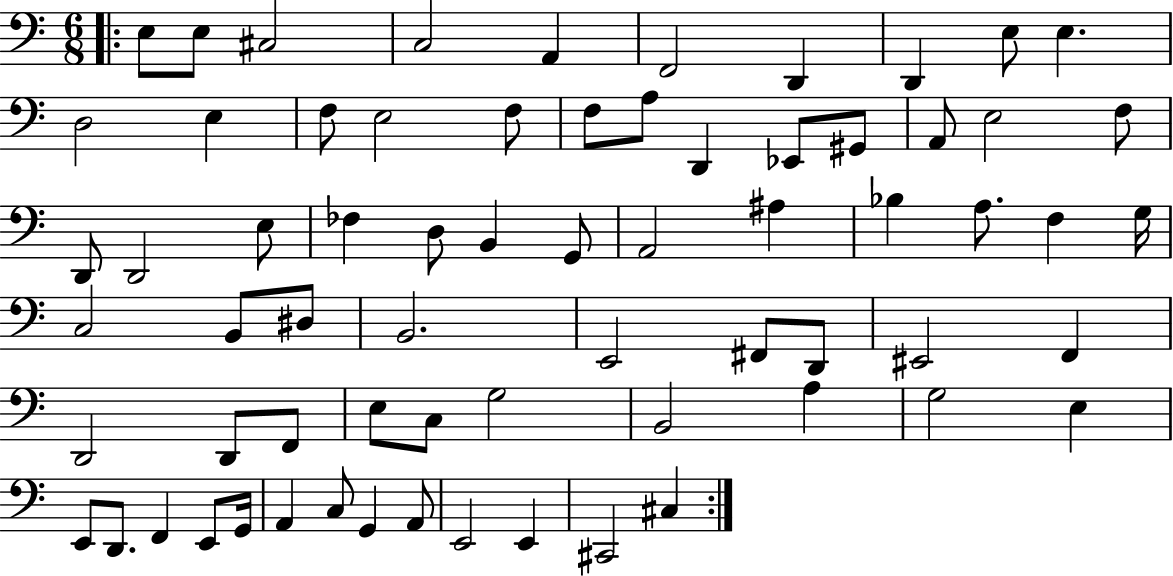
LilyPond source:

{
  \clef bass
  \numericTimeSignature
  \time 6/8
  \key c \major
  \repeat volta 2 { \bar ".|:" e8 e8 cis2 | c2 a,4 | f,2 d,4 | d,4 e8 e4. | \break d2 e4 | f8 e2 f8 | f8 a8 d,4 ees,8 gis,8 | a,8 e2 f8 | \break d,8 d,2 e8 | fes4 d8 b,4 g,8 | a,2 ais4 | bes4 a8. f4 g16 | \break c2 b,8 dis8 | b,2. | e,2 fis,8 d,8 | eis,2 f,4 | \break d,2 d,8 f,8 | e8 c8 g2 | b,2 a4 | g2 e4 | \break e,8 d,8. f,4 e,8 g,16 | a,4 c8 g,4 a,8 | e,2 e,4 | cis,2 cis4 | \break }
}